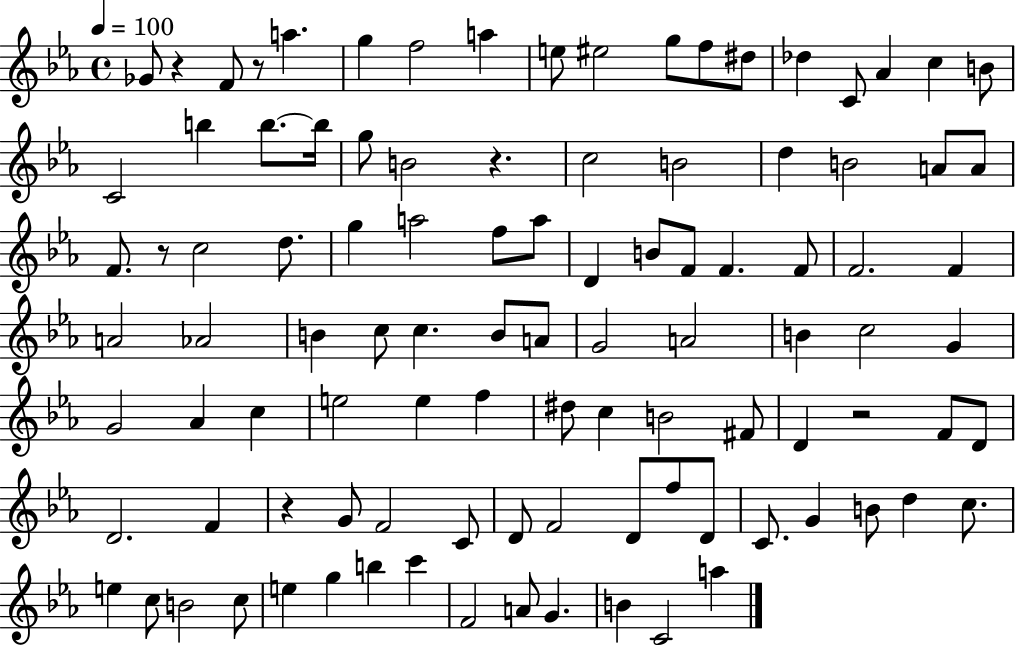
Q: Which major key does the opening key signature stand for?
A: Eb major